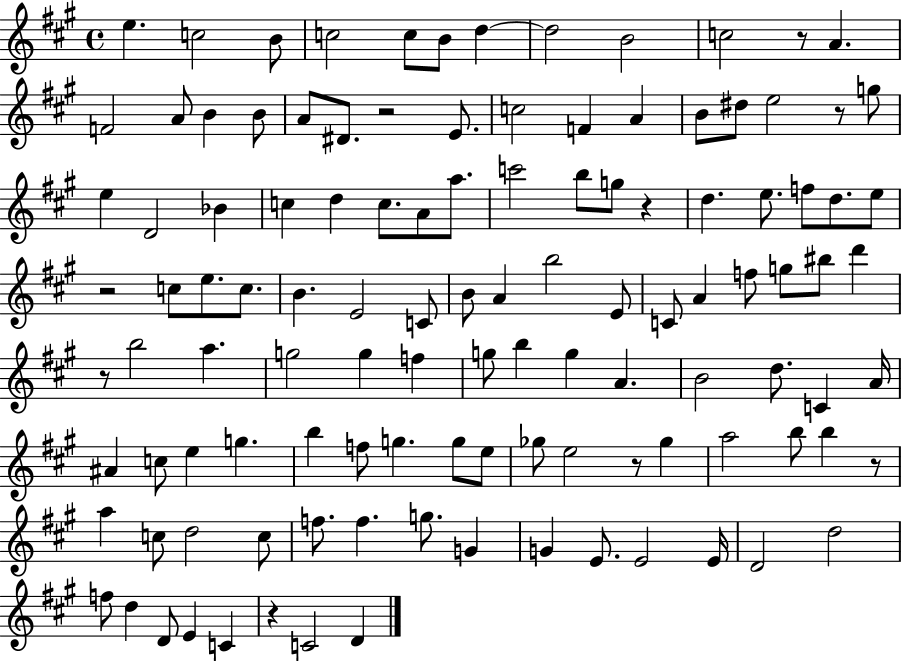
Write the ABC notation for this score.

X:1
T:
M:C
L:1/8
K:A
e3 =c4 B | =c4 =c B d2- | d4 B4 | =c4 z A3 |
=F4 A B2 B | A ^D3/2 z4 E3/2 | =c4 =F2 A2 | B ^d e4 z =g |
e2 D4 _B2 | =c2 d2 =c3/2 A a3/2 | =c'4 b =g z2 | d3 e3/2 =f d3/2 e |
z4 =c e3/2 =c3/2 | B3 E4 =C | B A2 b4 E | =C A2 =f =g ^b d'2 |
z b4 a3 | =g4 =g2 =f2 | =g b2 =g2 A3 | B4 d3/2 =C2 A/2 |
^A2 =c e2 =g3 | b2 =f =g3 =g e | _g e4 z _g2 | a4 b b2 z |
a2 =c d4 =c | =f3/2 =f3 =g3/2 =G2 | =G2 E3/2 E4 E/2 | D4 d4 |
=f d2 D E2 =C2 | z2 =C4 D2 |]